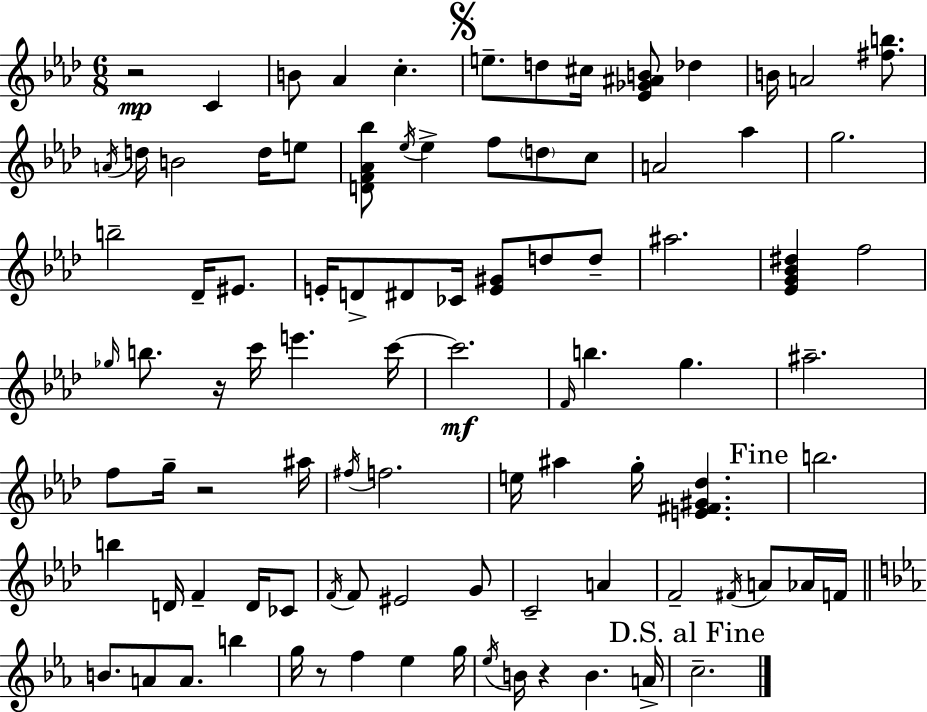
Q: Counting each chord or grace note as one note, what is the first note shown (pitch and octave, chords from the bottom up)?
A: C4